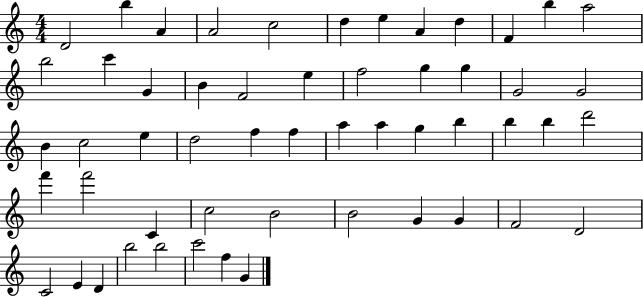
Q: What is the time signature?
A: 4/4